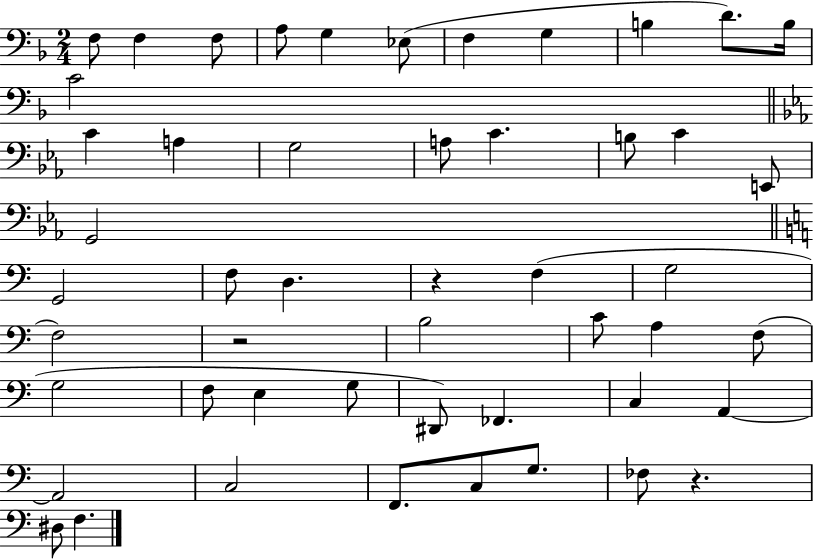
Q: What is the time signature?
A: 2/4